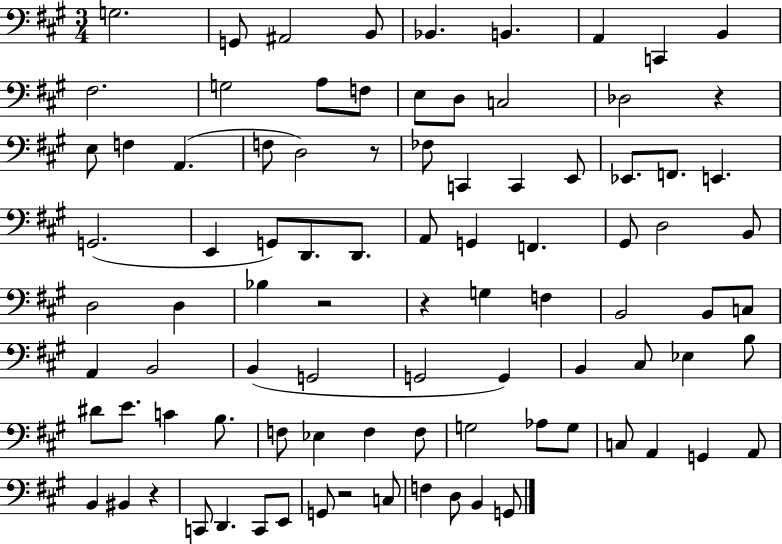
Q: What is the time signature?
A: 3/4